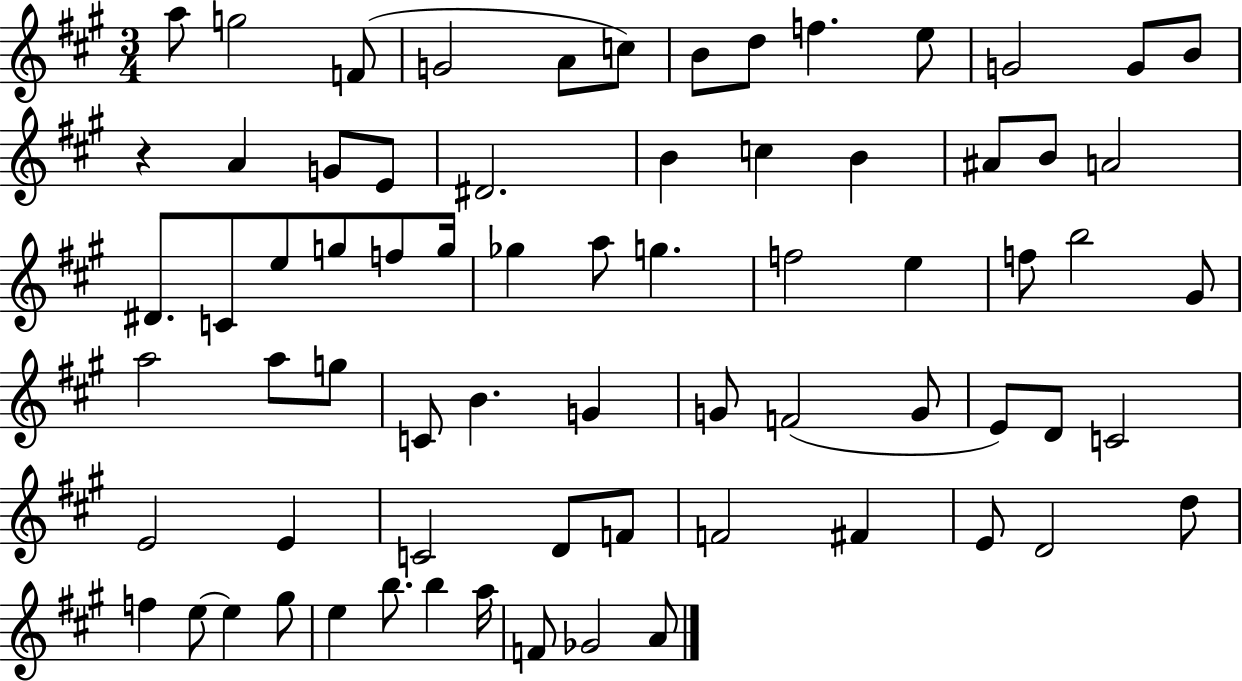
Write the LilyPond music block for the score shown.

{
  \clef treble
  \numericTimeSignature
  \time 3/4
  \key a \major
  a''8 g''2 f'8( | g'2 a'8 c''8) | b'8 d''8 f''4. e''8 | g'2 g'8 b'8 | \break r4 a'4 g'8 e'8 | dis'2. | b'4 c''4 b'4 | ais'8 b'8 a'2 | \break dis'8. c'8 e''8 g''8 f''8 g''16 | ges''4 a''8 g''4. | f''2 e''4 | f''8 b''2 gis'8 | \break a''2 a''8 g''8 | c'8 b'4. g'4 | g'8 f'2( g'8 | e'8) d'8 c'2 | \break e'2 e'4 | c'2 d'8 f'8 | f'2 fis'4 | e'8 d'2 d''8 | \break f''4 e''8~ e''4 gis''8 | e''4 b''8. b''4 a''16 | f'8 ges'2 a'8 | \bar "|."
}